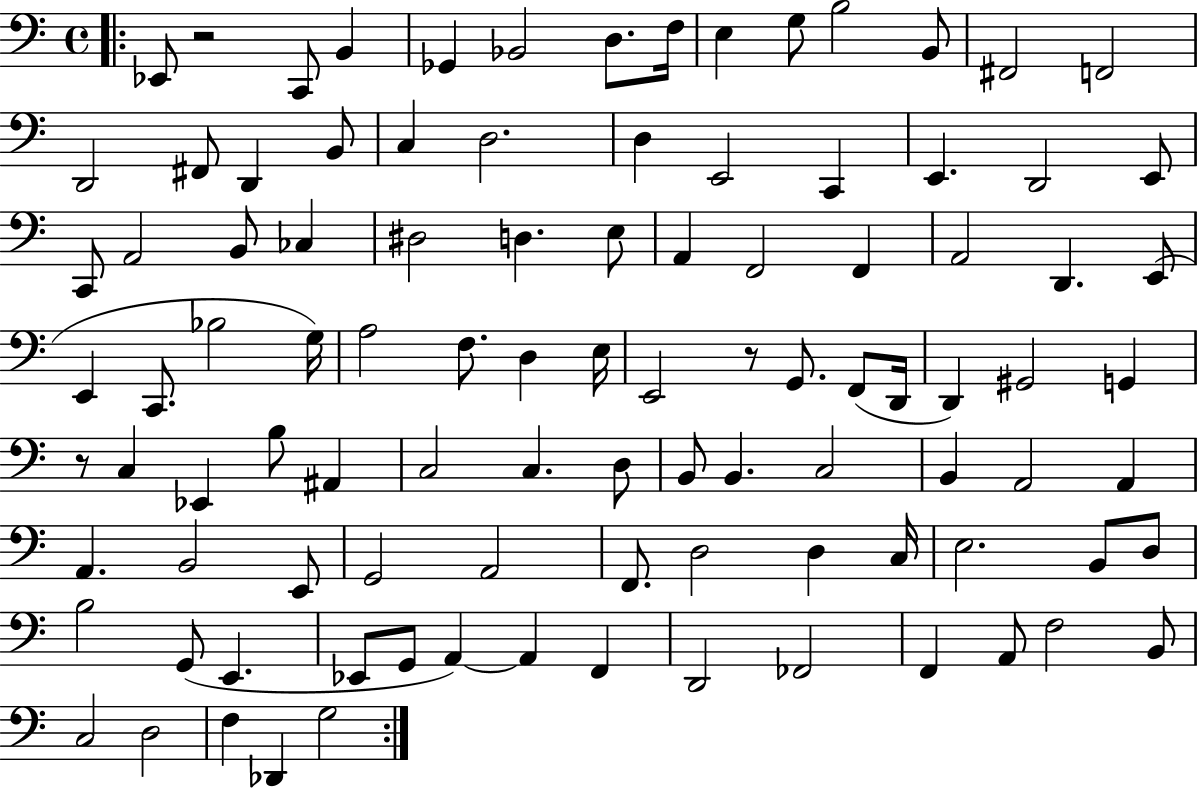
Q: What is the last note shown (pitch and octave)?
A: G3